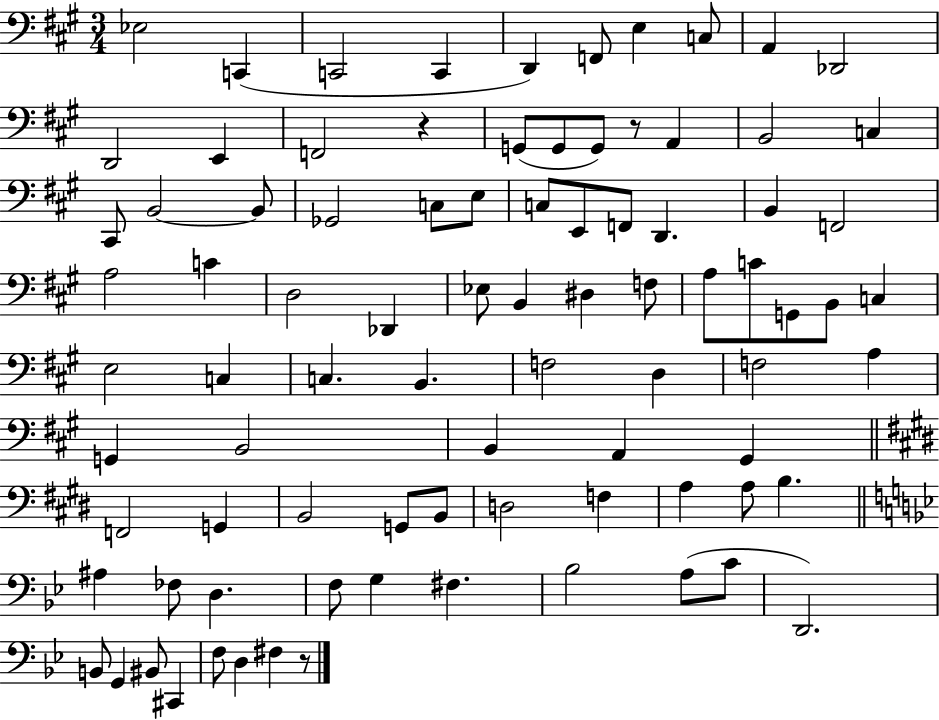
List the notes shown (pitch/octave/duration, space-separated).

Eb3/h C2/q C2/h C2/q D2/q F2/e E3/q C3/e A2/q Db2/h D2/h E2/q F2/h R/q G2/e G2/e G2/e R/e A2/q B2/h C3/q C#2/e B2/h B2/e Gb2/h C3/e E3/e C3/e E2/e F2/e D2/q. B2/q F2/h A3/h C4/q D3/h Db2/q Eb3/e B2/q D#3/q F3/e A3/e C4/e G2/e B2/e C3/q E3/h C3/q C3/q. B2/q. F3/h D3/q F3/h A3/q G2/q B2/h B2/q A2/q G#2/q F2/h G2/q B2/h G2/e B2/e D3/h F3/q A3/q A3/e B3/q. A#3/q Fb3/e D3/q. F3/e G3/q F#3/q. Bb3/h A3/e C4/e D2/h. B2/e G2/q B#2/e C#2/q F3/e D3/q F#3/q R/e